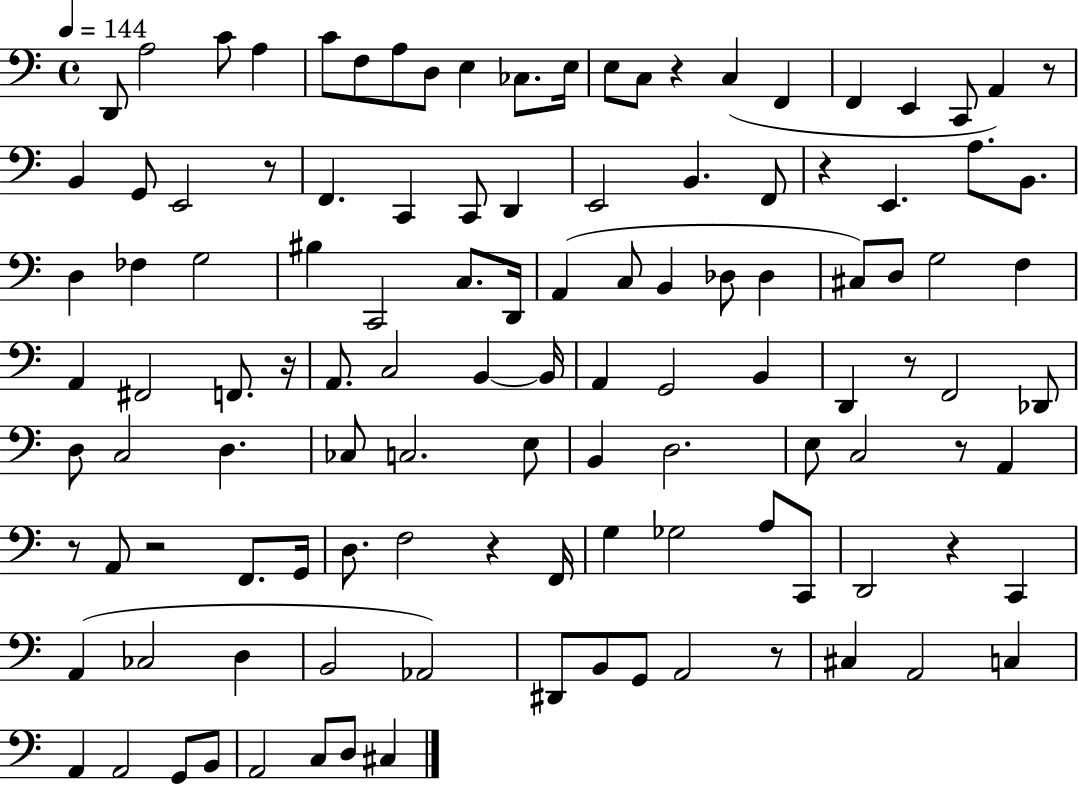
{
  \clef bass
  \time 4/4
  \defaultTimeSignature
  \key c \major
  \tempo 4 = 144
  d,8 a2 c'8 a4 | c'8 f8 a8 d8 e4 ces8. e16 | e8 c8 r4 c4( f,4 | f,4 e,4 c,8 a,4) r8 | \break b,4 g,8 e,2 r8 | f,4. c,4 c,8 d,4 | e,2 b,4. f,8 | r4 e,4. a8. b,8. | \break d4 fes4 g2 | bis4 c,2 c8. d,16 | a,4( c8 b,4 des8 des4 | cis8) d8 g2 f4 | \break a,4 fis,2 f,8. r16 | a,8. c2 b,4~ b,16 | a,4 g,2 b,4 | d,4 r8 f,2 des,8 | \break d8 c2 d4. | ces8 c2. e8 | b,4 d2. | e8 c2 r8 a,4 | \break r8 a,8 r2 f,8. g,16 | d8. f2 r4 f,16 | g4 ges2 a8 c,8 | d,2 r4 c,4 | \break a,4( ces2 d4 | b,2 aes,2) | dis,8 b,8 g,8 a,2 r8 | cis4 a,2 c4 | \break a,4 a,2 g,8 b,8 | a,2 c8 d8 cis4 | \bar "|."
}